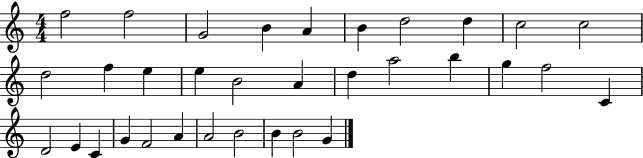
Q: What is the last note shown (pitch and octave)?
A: G4